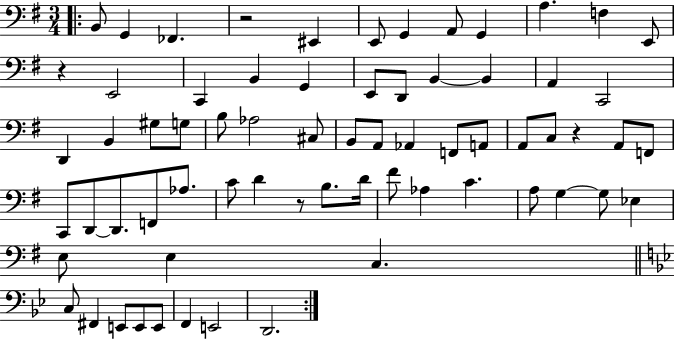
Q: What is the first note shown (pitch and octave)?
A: B2